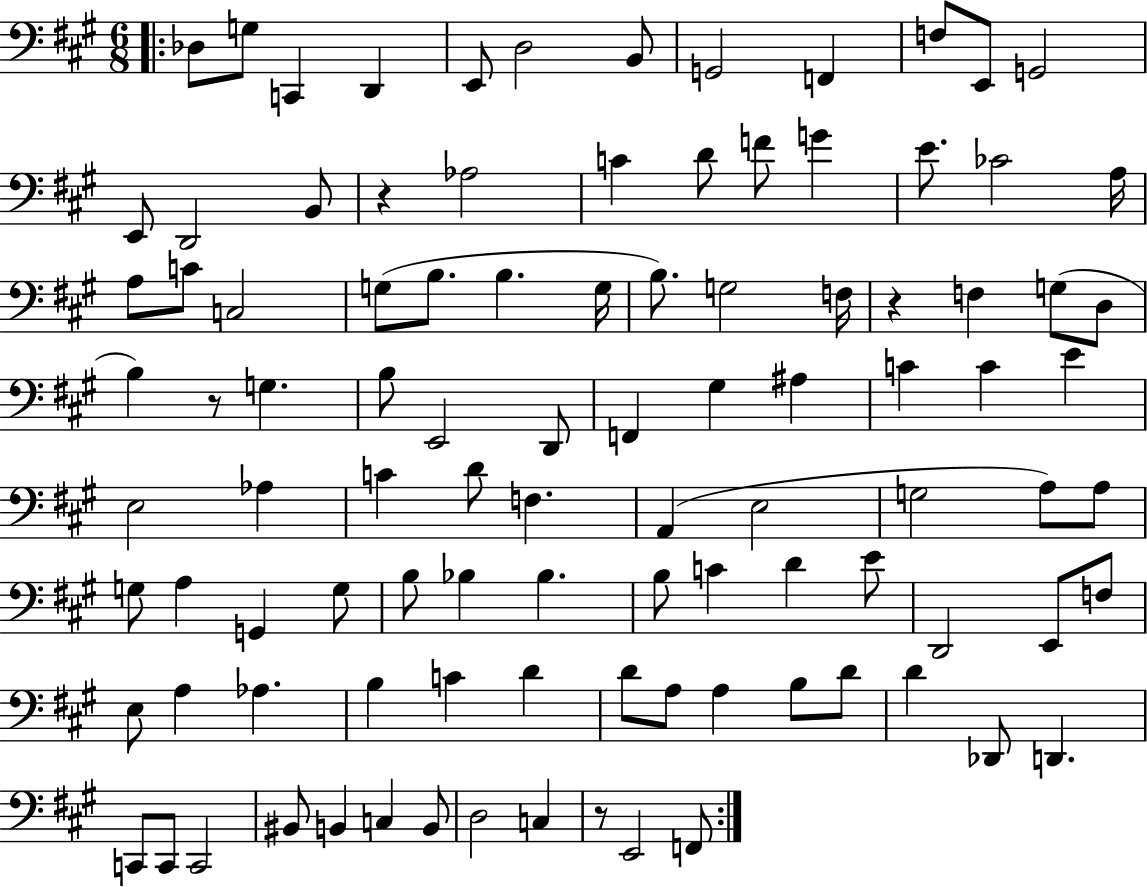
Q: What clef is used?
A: bass